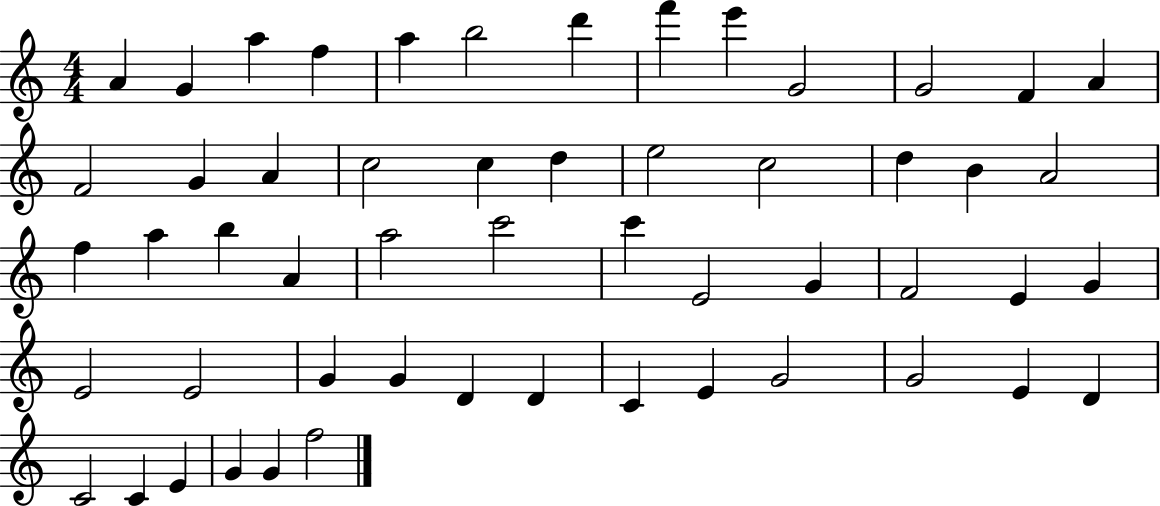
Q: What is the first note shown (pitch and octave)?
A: A4